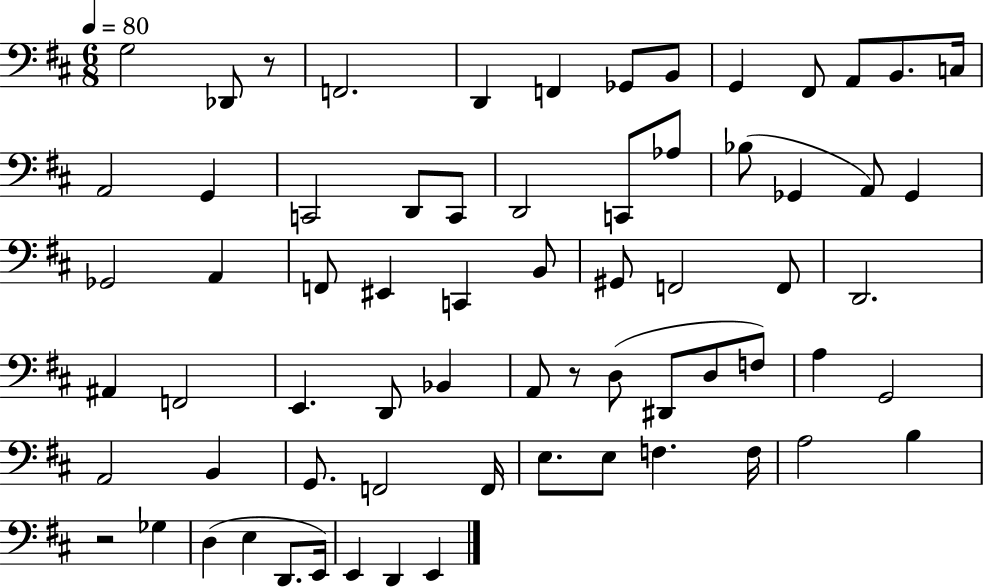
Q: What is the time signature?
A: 6/8